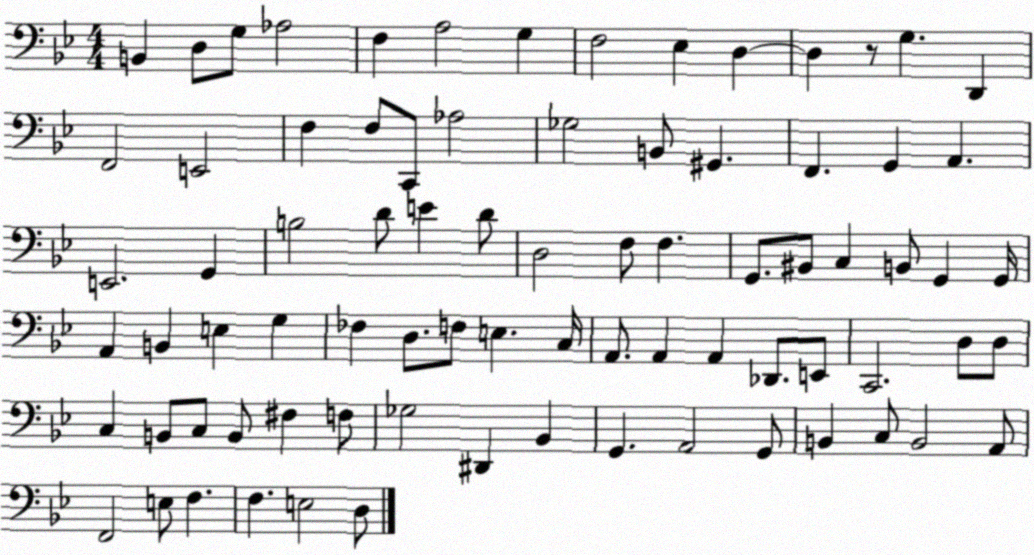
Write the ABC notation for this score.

X:1
T:
M:4/4
L:1/8
K:Bb clef=bass
=B,,2 D, G, _A,4 | F,2 A,4 G,2 | F,4 E,2 D,2- | D,2 z G,3 D,,2 |
F,,4 =E,,4 | F,2 F, C,, _A,4 | _G,4 =B,, ^G,,3 | F,,3 G,,2 A,,3 |
=E,,6 G,,2 | =B,4 D =E2 D | D,4 F, F,3 | G,,3/2 ^B,, C,2 =B,, G,,2 G,,/2 |
A,,2 =B,,2 =E,2 G,2 | _F,2 D,3/2 =F, =E,3 C,/2 | A,,3/2 A,,2 A,,2 _D,,3/2 =E,, | C,,6 D, D, |
C,2 =B,, C, =B,, ^F,2 =F, | _G,4 ^D,,2 B,,2 | G,,3 A,,4 G,, | =B,,2 C, =B,,4 A,, |
F,,4 =E, F,3 | F,3 =E,4 D, |]